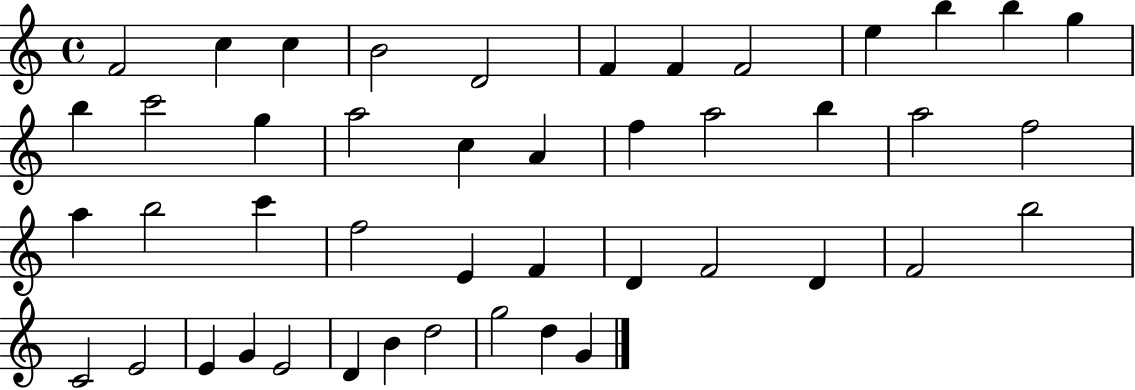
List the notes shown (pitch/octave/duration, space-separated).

F4/h C5/q C5/q B4/h D4/h F4/q F4/q F4/h E5/q B5/q B5/q G5/q B5/q C6/h G5/q A5/h C5/q A4/q F5/q A5/h B5/q A5/h F5/h A5/q B5/h C6/q F5/h E4/q F4/q D4/q F4/h D4/q F4/h B5/h C4/h E4/h E4/q G4/q E4/h D4/q B4/q D5/h G5/h D5/q G4/q